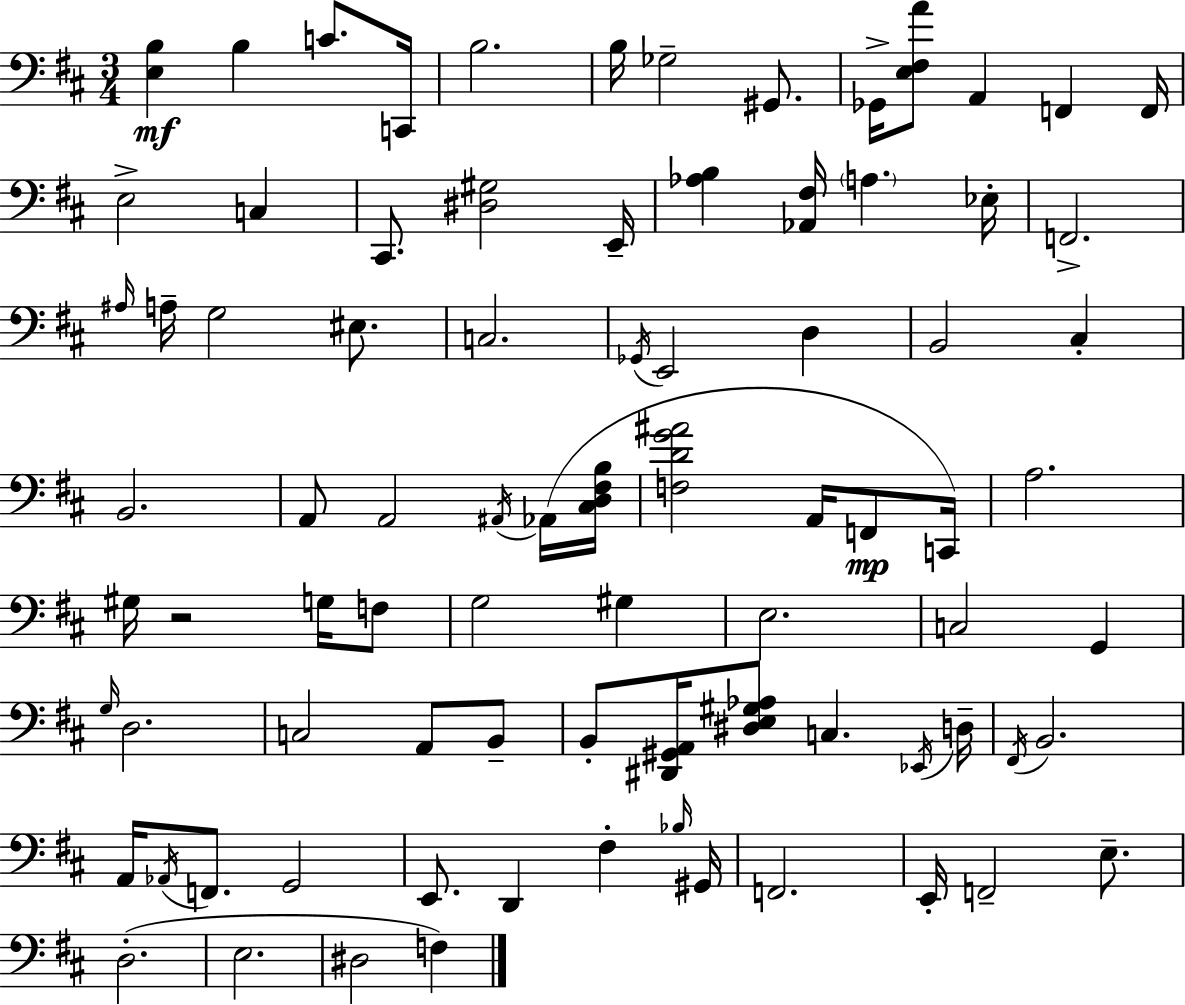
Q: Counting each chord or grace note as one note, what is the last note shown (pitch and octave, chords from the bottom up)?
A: F3